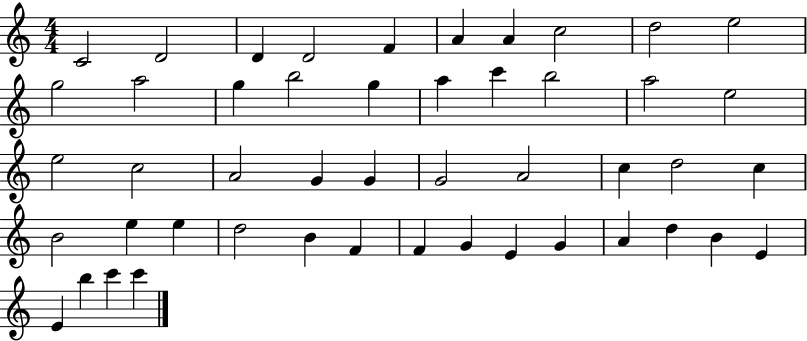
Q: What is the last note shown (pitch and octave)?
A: C6